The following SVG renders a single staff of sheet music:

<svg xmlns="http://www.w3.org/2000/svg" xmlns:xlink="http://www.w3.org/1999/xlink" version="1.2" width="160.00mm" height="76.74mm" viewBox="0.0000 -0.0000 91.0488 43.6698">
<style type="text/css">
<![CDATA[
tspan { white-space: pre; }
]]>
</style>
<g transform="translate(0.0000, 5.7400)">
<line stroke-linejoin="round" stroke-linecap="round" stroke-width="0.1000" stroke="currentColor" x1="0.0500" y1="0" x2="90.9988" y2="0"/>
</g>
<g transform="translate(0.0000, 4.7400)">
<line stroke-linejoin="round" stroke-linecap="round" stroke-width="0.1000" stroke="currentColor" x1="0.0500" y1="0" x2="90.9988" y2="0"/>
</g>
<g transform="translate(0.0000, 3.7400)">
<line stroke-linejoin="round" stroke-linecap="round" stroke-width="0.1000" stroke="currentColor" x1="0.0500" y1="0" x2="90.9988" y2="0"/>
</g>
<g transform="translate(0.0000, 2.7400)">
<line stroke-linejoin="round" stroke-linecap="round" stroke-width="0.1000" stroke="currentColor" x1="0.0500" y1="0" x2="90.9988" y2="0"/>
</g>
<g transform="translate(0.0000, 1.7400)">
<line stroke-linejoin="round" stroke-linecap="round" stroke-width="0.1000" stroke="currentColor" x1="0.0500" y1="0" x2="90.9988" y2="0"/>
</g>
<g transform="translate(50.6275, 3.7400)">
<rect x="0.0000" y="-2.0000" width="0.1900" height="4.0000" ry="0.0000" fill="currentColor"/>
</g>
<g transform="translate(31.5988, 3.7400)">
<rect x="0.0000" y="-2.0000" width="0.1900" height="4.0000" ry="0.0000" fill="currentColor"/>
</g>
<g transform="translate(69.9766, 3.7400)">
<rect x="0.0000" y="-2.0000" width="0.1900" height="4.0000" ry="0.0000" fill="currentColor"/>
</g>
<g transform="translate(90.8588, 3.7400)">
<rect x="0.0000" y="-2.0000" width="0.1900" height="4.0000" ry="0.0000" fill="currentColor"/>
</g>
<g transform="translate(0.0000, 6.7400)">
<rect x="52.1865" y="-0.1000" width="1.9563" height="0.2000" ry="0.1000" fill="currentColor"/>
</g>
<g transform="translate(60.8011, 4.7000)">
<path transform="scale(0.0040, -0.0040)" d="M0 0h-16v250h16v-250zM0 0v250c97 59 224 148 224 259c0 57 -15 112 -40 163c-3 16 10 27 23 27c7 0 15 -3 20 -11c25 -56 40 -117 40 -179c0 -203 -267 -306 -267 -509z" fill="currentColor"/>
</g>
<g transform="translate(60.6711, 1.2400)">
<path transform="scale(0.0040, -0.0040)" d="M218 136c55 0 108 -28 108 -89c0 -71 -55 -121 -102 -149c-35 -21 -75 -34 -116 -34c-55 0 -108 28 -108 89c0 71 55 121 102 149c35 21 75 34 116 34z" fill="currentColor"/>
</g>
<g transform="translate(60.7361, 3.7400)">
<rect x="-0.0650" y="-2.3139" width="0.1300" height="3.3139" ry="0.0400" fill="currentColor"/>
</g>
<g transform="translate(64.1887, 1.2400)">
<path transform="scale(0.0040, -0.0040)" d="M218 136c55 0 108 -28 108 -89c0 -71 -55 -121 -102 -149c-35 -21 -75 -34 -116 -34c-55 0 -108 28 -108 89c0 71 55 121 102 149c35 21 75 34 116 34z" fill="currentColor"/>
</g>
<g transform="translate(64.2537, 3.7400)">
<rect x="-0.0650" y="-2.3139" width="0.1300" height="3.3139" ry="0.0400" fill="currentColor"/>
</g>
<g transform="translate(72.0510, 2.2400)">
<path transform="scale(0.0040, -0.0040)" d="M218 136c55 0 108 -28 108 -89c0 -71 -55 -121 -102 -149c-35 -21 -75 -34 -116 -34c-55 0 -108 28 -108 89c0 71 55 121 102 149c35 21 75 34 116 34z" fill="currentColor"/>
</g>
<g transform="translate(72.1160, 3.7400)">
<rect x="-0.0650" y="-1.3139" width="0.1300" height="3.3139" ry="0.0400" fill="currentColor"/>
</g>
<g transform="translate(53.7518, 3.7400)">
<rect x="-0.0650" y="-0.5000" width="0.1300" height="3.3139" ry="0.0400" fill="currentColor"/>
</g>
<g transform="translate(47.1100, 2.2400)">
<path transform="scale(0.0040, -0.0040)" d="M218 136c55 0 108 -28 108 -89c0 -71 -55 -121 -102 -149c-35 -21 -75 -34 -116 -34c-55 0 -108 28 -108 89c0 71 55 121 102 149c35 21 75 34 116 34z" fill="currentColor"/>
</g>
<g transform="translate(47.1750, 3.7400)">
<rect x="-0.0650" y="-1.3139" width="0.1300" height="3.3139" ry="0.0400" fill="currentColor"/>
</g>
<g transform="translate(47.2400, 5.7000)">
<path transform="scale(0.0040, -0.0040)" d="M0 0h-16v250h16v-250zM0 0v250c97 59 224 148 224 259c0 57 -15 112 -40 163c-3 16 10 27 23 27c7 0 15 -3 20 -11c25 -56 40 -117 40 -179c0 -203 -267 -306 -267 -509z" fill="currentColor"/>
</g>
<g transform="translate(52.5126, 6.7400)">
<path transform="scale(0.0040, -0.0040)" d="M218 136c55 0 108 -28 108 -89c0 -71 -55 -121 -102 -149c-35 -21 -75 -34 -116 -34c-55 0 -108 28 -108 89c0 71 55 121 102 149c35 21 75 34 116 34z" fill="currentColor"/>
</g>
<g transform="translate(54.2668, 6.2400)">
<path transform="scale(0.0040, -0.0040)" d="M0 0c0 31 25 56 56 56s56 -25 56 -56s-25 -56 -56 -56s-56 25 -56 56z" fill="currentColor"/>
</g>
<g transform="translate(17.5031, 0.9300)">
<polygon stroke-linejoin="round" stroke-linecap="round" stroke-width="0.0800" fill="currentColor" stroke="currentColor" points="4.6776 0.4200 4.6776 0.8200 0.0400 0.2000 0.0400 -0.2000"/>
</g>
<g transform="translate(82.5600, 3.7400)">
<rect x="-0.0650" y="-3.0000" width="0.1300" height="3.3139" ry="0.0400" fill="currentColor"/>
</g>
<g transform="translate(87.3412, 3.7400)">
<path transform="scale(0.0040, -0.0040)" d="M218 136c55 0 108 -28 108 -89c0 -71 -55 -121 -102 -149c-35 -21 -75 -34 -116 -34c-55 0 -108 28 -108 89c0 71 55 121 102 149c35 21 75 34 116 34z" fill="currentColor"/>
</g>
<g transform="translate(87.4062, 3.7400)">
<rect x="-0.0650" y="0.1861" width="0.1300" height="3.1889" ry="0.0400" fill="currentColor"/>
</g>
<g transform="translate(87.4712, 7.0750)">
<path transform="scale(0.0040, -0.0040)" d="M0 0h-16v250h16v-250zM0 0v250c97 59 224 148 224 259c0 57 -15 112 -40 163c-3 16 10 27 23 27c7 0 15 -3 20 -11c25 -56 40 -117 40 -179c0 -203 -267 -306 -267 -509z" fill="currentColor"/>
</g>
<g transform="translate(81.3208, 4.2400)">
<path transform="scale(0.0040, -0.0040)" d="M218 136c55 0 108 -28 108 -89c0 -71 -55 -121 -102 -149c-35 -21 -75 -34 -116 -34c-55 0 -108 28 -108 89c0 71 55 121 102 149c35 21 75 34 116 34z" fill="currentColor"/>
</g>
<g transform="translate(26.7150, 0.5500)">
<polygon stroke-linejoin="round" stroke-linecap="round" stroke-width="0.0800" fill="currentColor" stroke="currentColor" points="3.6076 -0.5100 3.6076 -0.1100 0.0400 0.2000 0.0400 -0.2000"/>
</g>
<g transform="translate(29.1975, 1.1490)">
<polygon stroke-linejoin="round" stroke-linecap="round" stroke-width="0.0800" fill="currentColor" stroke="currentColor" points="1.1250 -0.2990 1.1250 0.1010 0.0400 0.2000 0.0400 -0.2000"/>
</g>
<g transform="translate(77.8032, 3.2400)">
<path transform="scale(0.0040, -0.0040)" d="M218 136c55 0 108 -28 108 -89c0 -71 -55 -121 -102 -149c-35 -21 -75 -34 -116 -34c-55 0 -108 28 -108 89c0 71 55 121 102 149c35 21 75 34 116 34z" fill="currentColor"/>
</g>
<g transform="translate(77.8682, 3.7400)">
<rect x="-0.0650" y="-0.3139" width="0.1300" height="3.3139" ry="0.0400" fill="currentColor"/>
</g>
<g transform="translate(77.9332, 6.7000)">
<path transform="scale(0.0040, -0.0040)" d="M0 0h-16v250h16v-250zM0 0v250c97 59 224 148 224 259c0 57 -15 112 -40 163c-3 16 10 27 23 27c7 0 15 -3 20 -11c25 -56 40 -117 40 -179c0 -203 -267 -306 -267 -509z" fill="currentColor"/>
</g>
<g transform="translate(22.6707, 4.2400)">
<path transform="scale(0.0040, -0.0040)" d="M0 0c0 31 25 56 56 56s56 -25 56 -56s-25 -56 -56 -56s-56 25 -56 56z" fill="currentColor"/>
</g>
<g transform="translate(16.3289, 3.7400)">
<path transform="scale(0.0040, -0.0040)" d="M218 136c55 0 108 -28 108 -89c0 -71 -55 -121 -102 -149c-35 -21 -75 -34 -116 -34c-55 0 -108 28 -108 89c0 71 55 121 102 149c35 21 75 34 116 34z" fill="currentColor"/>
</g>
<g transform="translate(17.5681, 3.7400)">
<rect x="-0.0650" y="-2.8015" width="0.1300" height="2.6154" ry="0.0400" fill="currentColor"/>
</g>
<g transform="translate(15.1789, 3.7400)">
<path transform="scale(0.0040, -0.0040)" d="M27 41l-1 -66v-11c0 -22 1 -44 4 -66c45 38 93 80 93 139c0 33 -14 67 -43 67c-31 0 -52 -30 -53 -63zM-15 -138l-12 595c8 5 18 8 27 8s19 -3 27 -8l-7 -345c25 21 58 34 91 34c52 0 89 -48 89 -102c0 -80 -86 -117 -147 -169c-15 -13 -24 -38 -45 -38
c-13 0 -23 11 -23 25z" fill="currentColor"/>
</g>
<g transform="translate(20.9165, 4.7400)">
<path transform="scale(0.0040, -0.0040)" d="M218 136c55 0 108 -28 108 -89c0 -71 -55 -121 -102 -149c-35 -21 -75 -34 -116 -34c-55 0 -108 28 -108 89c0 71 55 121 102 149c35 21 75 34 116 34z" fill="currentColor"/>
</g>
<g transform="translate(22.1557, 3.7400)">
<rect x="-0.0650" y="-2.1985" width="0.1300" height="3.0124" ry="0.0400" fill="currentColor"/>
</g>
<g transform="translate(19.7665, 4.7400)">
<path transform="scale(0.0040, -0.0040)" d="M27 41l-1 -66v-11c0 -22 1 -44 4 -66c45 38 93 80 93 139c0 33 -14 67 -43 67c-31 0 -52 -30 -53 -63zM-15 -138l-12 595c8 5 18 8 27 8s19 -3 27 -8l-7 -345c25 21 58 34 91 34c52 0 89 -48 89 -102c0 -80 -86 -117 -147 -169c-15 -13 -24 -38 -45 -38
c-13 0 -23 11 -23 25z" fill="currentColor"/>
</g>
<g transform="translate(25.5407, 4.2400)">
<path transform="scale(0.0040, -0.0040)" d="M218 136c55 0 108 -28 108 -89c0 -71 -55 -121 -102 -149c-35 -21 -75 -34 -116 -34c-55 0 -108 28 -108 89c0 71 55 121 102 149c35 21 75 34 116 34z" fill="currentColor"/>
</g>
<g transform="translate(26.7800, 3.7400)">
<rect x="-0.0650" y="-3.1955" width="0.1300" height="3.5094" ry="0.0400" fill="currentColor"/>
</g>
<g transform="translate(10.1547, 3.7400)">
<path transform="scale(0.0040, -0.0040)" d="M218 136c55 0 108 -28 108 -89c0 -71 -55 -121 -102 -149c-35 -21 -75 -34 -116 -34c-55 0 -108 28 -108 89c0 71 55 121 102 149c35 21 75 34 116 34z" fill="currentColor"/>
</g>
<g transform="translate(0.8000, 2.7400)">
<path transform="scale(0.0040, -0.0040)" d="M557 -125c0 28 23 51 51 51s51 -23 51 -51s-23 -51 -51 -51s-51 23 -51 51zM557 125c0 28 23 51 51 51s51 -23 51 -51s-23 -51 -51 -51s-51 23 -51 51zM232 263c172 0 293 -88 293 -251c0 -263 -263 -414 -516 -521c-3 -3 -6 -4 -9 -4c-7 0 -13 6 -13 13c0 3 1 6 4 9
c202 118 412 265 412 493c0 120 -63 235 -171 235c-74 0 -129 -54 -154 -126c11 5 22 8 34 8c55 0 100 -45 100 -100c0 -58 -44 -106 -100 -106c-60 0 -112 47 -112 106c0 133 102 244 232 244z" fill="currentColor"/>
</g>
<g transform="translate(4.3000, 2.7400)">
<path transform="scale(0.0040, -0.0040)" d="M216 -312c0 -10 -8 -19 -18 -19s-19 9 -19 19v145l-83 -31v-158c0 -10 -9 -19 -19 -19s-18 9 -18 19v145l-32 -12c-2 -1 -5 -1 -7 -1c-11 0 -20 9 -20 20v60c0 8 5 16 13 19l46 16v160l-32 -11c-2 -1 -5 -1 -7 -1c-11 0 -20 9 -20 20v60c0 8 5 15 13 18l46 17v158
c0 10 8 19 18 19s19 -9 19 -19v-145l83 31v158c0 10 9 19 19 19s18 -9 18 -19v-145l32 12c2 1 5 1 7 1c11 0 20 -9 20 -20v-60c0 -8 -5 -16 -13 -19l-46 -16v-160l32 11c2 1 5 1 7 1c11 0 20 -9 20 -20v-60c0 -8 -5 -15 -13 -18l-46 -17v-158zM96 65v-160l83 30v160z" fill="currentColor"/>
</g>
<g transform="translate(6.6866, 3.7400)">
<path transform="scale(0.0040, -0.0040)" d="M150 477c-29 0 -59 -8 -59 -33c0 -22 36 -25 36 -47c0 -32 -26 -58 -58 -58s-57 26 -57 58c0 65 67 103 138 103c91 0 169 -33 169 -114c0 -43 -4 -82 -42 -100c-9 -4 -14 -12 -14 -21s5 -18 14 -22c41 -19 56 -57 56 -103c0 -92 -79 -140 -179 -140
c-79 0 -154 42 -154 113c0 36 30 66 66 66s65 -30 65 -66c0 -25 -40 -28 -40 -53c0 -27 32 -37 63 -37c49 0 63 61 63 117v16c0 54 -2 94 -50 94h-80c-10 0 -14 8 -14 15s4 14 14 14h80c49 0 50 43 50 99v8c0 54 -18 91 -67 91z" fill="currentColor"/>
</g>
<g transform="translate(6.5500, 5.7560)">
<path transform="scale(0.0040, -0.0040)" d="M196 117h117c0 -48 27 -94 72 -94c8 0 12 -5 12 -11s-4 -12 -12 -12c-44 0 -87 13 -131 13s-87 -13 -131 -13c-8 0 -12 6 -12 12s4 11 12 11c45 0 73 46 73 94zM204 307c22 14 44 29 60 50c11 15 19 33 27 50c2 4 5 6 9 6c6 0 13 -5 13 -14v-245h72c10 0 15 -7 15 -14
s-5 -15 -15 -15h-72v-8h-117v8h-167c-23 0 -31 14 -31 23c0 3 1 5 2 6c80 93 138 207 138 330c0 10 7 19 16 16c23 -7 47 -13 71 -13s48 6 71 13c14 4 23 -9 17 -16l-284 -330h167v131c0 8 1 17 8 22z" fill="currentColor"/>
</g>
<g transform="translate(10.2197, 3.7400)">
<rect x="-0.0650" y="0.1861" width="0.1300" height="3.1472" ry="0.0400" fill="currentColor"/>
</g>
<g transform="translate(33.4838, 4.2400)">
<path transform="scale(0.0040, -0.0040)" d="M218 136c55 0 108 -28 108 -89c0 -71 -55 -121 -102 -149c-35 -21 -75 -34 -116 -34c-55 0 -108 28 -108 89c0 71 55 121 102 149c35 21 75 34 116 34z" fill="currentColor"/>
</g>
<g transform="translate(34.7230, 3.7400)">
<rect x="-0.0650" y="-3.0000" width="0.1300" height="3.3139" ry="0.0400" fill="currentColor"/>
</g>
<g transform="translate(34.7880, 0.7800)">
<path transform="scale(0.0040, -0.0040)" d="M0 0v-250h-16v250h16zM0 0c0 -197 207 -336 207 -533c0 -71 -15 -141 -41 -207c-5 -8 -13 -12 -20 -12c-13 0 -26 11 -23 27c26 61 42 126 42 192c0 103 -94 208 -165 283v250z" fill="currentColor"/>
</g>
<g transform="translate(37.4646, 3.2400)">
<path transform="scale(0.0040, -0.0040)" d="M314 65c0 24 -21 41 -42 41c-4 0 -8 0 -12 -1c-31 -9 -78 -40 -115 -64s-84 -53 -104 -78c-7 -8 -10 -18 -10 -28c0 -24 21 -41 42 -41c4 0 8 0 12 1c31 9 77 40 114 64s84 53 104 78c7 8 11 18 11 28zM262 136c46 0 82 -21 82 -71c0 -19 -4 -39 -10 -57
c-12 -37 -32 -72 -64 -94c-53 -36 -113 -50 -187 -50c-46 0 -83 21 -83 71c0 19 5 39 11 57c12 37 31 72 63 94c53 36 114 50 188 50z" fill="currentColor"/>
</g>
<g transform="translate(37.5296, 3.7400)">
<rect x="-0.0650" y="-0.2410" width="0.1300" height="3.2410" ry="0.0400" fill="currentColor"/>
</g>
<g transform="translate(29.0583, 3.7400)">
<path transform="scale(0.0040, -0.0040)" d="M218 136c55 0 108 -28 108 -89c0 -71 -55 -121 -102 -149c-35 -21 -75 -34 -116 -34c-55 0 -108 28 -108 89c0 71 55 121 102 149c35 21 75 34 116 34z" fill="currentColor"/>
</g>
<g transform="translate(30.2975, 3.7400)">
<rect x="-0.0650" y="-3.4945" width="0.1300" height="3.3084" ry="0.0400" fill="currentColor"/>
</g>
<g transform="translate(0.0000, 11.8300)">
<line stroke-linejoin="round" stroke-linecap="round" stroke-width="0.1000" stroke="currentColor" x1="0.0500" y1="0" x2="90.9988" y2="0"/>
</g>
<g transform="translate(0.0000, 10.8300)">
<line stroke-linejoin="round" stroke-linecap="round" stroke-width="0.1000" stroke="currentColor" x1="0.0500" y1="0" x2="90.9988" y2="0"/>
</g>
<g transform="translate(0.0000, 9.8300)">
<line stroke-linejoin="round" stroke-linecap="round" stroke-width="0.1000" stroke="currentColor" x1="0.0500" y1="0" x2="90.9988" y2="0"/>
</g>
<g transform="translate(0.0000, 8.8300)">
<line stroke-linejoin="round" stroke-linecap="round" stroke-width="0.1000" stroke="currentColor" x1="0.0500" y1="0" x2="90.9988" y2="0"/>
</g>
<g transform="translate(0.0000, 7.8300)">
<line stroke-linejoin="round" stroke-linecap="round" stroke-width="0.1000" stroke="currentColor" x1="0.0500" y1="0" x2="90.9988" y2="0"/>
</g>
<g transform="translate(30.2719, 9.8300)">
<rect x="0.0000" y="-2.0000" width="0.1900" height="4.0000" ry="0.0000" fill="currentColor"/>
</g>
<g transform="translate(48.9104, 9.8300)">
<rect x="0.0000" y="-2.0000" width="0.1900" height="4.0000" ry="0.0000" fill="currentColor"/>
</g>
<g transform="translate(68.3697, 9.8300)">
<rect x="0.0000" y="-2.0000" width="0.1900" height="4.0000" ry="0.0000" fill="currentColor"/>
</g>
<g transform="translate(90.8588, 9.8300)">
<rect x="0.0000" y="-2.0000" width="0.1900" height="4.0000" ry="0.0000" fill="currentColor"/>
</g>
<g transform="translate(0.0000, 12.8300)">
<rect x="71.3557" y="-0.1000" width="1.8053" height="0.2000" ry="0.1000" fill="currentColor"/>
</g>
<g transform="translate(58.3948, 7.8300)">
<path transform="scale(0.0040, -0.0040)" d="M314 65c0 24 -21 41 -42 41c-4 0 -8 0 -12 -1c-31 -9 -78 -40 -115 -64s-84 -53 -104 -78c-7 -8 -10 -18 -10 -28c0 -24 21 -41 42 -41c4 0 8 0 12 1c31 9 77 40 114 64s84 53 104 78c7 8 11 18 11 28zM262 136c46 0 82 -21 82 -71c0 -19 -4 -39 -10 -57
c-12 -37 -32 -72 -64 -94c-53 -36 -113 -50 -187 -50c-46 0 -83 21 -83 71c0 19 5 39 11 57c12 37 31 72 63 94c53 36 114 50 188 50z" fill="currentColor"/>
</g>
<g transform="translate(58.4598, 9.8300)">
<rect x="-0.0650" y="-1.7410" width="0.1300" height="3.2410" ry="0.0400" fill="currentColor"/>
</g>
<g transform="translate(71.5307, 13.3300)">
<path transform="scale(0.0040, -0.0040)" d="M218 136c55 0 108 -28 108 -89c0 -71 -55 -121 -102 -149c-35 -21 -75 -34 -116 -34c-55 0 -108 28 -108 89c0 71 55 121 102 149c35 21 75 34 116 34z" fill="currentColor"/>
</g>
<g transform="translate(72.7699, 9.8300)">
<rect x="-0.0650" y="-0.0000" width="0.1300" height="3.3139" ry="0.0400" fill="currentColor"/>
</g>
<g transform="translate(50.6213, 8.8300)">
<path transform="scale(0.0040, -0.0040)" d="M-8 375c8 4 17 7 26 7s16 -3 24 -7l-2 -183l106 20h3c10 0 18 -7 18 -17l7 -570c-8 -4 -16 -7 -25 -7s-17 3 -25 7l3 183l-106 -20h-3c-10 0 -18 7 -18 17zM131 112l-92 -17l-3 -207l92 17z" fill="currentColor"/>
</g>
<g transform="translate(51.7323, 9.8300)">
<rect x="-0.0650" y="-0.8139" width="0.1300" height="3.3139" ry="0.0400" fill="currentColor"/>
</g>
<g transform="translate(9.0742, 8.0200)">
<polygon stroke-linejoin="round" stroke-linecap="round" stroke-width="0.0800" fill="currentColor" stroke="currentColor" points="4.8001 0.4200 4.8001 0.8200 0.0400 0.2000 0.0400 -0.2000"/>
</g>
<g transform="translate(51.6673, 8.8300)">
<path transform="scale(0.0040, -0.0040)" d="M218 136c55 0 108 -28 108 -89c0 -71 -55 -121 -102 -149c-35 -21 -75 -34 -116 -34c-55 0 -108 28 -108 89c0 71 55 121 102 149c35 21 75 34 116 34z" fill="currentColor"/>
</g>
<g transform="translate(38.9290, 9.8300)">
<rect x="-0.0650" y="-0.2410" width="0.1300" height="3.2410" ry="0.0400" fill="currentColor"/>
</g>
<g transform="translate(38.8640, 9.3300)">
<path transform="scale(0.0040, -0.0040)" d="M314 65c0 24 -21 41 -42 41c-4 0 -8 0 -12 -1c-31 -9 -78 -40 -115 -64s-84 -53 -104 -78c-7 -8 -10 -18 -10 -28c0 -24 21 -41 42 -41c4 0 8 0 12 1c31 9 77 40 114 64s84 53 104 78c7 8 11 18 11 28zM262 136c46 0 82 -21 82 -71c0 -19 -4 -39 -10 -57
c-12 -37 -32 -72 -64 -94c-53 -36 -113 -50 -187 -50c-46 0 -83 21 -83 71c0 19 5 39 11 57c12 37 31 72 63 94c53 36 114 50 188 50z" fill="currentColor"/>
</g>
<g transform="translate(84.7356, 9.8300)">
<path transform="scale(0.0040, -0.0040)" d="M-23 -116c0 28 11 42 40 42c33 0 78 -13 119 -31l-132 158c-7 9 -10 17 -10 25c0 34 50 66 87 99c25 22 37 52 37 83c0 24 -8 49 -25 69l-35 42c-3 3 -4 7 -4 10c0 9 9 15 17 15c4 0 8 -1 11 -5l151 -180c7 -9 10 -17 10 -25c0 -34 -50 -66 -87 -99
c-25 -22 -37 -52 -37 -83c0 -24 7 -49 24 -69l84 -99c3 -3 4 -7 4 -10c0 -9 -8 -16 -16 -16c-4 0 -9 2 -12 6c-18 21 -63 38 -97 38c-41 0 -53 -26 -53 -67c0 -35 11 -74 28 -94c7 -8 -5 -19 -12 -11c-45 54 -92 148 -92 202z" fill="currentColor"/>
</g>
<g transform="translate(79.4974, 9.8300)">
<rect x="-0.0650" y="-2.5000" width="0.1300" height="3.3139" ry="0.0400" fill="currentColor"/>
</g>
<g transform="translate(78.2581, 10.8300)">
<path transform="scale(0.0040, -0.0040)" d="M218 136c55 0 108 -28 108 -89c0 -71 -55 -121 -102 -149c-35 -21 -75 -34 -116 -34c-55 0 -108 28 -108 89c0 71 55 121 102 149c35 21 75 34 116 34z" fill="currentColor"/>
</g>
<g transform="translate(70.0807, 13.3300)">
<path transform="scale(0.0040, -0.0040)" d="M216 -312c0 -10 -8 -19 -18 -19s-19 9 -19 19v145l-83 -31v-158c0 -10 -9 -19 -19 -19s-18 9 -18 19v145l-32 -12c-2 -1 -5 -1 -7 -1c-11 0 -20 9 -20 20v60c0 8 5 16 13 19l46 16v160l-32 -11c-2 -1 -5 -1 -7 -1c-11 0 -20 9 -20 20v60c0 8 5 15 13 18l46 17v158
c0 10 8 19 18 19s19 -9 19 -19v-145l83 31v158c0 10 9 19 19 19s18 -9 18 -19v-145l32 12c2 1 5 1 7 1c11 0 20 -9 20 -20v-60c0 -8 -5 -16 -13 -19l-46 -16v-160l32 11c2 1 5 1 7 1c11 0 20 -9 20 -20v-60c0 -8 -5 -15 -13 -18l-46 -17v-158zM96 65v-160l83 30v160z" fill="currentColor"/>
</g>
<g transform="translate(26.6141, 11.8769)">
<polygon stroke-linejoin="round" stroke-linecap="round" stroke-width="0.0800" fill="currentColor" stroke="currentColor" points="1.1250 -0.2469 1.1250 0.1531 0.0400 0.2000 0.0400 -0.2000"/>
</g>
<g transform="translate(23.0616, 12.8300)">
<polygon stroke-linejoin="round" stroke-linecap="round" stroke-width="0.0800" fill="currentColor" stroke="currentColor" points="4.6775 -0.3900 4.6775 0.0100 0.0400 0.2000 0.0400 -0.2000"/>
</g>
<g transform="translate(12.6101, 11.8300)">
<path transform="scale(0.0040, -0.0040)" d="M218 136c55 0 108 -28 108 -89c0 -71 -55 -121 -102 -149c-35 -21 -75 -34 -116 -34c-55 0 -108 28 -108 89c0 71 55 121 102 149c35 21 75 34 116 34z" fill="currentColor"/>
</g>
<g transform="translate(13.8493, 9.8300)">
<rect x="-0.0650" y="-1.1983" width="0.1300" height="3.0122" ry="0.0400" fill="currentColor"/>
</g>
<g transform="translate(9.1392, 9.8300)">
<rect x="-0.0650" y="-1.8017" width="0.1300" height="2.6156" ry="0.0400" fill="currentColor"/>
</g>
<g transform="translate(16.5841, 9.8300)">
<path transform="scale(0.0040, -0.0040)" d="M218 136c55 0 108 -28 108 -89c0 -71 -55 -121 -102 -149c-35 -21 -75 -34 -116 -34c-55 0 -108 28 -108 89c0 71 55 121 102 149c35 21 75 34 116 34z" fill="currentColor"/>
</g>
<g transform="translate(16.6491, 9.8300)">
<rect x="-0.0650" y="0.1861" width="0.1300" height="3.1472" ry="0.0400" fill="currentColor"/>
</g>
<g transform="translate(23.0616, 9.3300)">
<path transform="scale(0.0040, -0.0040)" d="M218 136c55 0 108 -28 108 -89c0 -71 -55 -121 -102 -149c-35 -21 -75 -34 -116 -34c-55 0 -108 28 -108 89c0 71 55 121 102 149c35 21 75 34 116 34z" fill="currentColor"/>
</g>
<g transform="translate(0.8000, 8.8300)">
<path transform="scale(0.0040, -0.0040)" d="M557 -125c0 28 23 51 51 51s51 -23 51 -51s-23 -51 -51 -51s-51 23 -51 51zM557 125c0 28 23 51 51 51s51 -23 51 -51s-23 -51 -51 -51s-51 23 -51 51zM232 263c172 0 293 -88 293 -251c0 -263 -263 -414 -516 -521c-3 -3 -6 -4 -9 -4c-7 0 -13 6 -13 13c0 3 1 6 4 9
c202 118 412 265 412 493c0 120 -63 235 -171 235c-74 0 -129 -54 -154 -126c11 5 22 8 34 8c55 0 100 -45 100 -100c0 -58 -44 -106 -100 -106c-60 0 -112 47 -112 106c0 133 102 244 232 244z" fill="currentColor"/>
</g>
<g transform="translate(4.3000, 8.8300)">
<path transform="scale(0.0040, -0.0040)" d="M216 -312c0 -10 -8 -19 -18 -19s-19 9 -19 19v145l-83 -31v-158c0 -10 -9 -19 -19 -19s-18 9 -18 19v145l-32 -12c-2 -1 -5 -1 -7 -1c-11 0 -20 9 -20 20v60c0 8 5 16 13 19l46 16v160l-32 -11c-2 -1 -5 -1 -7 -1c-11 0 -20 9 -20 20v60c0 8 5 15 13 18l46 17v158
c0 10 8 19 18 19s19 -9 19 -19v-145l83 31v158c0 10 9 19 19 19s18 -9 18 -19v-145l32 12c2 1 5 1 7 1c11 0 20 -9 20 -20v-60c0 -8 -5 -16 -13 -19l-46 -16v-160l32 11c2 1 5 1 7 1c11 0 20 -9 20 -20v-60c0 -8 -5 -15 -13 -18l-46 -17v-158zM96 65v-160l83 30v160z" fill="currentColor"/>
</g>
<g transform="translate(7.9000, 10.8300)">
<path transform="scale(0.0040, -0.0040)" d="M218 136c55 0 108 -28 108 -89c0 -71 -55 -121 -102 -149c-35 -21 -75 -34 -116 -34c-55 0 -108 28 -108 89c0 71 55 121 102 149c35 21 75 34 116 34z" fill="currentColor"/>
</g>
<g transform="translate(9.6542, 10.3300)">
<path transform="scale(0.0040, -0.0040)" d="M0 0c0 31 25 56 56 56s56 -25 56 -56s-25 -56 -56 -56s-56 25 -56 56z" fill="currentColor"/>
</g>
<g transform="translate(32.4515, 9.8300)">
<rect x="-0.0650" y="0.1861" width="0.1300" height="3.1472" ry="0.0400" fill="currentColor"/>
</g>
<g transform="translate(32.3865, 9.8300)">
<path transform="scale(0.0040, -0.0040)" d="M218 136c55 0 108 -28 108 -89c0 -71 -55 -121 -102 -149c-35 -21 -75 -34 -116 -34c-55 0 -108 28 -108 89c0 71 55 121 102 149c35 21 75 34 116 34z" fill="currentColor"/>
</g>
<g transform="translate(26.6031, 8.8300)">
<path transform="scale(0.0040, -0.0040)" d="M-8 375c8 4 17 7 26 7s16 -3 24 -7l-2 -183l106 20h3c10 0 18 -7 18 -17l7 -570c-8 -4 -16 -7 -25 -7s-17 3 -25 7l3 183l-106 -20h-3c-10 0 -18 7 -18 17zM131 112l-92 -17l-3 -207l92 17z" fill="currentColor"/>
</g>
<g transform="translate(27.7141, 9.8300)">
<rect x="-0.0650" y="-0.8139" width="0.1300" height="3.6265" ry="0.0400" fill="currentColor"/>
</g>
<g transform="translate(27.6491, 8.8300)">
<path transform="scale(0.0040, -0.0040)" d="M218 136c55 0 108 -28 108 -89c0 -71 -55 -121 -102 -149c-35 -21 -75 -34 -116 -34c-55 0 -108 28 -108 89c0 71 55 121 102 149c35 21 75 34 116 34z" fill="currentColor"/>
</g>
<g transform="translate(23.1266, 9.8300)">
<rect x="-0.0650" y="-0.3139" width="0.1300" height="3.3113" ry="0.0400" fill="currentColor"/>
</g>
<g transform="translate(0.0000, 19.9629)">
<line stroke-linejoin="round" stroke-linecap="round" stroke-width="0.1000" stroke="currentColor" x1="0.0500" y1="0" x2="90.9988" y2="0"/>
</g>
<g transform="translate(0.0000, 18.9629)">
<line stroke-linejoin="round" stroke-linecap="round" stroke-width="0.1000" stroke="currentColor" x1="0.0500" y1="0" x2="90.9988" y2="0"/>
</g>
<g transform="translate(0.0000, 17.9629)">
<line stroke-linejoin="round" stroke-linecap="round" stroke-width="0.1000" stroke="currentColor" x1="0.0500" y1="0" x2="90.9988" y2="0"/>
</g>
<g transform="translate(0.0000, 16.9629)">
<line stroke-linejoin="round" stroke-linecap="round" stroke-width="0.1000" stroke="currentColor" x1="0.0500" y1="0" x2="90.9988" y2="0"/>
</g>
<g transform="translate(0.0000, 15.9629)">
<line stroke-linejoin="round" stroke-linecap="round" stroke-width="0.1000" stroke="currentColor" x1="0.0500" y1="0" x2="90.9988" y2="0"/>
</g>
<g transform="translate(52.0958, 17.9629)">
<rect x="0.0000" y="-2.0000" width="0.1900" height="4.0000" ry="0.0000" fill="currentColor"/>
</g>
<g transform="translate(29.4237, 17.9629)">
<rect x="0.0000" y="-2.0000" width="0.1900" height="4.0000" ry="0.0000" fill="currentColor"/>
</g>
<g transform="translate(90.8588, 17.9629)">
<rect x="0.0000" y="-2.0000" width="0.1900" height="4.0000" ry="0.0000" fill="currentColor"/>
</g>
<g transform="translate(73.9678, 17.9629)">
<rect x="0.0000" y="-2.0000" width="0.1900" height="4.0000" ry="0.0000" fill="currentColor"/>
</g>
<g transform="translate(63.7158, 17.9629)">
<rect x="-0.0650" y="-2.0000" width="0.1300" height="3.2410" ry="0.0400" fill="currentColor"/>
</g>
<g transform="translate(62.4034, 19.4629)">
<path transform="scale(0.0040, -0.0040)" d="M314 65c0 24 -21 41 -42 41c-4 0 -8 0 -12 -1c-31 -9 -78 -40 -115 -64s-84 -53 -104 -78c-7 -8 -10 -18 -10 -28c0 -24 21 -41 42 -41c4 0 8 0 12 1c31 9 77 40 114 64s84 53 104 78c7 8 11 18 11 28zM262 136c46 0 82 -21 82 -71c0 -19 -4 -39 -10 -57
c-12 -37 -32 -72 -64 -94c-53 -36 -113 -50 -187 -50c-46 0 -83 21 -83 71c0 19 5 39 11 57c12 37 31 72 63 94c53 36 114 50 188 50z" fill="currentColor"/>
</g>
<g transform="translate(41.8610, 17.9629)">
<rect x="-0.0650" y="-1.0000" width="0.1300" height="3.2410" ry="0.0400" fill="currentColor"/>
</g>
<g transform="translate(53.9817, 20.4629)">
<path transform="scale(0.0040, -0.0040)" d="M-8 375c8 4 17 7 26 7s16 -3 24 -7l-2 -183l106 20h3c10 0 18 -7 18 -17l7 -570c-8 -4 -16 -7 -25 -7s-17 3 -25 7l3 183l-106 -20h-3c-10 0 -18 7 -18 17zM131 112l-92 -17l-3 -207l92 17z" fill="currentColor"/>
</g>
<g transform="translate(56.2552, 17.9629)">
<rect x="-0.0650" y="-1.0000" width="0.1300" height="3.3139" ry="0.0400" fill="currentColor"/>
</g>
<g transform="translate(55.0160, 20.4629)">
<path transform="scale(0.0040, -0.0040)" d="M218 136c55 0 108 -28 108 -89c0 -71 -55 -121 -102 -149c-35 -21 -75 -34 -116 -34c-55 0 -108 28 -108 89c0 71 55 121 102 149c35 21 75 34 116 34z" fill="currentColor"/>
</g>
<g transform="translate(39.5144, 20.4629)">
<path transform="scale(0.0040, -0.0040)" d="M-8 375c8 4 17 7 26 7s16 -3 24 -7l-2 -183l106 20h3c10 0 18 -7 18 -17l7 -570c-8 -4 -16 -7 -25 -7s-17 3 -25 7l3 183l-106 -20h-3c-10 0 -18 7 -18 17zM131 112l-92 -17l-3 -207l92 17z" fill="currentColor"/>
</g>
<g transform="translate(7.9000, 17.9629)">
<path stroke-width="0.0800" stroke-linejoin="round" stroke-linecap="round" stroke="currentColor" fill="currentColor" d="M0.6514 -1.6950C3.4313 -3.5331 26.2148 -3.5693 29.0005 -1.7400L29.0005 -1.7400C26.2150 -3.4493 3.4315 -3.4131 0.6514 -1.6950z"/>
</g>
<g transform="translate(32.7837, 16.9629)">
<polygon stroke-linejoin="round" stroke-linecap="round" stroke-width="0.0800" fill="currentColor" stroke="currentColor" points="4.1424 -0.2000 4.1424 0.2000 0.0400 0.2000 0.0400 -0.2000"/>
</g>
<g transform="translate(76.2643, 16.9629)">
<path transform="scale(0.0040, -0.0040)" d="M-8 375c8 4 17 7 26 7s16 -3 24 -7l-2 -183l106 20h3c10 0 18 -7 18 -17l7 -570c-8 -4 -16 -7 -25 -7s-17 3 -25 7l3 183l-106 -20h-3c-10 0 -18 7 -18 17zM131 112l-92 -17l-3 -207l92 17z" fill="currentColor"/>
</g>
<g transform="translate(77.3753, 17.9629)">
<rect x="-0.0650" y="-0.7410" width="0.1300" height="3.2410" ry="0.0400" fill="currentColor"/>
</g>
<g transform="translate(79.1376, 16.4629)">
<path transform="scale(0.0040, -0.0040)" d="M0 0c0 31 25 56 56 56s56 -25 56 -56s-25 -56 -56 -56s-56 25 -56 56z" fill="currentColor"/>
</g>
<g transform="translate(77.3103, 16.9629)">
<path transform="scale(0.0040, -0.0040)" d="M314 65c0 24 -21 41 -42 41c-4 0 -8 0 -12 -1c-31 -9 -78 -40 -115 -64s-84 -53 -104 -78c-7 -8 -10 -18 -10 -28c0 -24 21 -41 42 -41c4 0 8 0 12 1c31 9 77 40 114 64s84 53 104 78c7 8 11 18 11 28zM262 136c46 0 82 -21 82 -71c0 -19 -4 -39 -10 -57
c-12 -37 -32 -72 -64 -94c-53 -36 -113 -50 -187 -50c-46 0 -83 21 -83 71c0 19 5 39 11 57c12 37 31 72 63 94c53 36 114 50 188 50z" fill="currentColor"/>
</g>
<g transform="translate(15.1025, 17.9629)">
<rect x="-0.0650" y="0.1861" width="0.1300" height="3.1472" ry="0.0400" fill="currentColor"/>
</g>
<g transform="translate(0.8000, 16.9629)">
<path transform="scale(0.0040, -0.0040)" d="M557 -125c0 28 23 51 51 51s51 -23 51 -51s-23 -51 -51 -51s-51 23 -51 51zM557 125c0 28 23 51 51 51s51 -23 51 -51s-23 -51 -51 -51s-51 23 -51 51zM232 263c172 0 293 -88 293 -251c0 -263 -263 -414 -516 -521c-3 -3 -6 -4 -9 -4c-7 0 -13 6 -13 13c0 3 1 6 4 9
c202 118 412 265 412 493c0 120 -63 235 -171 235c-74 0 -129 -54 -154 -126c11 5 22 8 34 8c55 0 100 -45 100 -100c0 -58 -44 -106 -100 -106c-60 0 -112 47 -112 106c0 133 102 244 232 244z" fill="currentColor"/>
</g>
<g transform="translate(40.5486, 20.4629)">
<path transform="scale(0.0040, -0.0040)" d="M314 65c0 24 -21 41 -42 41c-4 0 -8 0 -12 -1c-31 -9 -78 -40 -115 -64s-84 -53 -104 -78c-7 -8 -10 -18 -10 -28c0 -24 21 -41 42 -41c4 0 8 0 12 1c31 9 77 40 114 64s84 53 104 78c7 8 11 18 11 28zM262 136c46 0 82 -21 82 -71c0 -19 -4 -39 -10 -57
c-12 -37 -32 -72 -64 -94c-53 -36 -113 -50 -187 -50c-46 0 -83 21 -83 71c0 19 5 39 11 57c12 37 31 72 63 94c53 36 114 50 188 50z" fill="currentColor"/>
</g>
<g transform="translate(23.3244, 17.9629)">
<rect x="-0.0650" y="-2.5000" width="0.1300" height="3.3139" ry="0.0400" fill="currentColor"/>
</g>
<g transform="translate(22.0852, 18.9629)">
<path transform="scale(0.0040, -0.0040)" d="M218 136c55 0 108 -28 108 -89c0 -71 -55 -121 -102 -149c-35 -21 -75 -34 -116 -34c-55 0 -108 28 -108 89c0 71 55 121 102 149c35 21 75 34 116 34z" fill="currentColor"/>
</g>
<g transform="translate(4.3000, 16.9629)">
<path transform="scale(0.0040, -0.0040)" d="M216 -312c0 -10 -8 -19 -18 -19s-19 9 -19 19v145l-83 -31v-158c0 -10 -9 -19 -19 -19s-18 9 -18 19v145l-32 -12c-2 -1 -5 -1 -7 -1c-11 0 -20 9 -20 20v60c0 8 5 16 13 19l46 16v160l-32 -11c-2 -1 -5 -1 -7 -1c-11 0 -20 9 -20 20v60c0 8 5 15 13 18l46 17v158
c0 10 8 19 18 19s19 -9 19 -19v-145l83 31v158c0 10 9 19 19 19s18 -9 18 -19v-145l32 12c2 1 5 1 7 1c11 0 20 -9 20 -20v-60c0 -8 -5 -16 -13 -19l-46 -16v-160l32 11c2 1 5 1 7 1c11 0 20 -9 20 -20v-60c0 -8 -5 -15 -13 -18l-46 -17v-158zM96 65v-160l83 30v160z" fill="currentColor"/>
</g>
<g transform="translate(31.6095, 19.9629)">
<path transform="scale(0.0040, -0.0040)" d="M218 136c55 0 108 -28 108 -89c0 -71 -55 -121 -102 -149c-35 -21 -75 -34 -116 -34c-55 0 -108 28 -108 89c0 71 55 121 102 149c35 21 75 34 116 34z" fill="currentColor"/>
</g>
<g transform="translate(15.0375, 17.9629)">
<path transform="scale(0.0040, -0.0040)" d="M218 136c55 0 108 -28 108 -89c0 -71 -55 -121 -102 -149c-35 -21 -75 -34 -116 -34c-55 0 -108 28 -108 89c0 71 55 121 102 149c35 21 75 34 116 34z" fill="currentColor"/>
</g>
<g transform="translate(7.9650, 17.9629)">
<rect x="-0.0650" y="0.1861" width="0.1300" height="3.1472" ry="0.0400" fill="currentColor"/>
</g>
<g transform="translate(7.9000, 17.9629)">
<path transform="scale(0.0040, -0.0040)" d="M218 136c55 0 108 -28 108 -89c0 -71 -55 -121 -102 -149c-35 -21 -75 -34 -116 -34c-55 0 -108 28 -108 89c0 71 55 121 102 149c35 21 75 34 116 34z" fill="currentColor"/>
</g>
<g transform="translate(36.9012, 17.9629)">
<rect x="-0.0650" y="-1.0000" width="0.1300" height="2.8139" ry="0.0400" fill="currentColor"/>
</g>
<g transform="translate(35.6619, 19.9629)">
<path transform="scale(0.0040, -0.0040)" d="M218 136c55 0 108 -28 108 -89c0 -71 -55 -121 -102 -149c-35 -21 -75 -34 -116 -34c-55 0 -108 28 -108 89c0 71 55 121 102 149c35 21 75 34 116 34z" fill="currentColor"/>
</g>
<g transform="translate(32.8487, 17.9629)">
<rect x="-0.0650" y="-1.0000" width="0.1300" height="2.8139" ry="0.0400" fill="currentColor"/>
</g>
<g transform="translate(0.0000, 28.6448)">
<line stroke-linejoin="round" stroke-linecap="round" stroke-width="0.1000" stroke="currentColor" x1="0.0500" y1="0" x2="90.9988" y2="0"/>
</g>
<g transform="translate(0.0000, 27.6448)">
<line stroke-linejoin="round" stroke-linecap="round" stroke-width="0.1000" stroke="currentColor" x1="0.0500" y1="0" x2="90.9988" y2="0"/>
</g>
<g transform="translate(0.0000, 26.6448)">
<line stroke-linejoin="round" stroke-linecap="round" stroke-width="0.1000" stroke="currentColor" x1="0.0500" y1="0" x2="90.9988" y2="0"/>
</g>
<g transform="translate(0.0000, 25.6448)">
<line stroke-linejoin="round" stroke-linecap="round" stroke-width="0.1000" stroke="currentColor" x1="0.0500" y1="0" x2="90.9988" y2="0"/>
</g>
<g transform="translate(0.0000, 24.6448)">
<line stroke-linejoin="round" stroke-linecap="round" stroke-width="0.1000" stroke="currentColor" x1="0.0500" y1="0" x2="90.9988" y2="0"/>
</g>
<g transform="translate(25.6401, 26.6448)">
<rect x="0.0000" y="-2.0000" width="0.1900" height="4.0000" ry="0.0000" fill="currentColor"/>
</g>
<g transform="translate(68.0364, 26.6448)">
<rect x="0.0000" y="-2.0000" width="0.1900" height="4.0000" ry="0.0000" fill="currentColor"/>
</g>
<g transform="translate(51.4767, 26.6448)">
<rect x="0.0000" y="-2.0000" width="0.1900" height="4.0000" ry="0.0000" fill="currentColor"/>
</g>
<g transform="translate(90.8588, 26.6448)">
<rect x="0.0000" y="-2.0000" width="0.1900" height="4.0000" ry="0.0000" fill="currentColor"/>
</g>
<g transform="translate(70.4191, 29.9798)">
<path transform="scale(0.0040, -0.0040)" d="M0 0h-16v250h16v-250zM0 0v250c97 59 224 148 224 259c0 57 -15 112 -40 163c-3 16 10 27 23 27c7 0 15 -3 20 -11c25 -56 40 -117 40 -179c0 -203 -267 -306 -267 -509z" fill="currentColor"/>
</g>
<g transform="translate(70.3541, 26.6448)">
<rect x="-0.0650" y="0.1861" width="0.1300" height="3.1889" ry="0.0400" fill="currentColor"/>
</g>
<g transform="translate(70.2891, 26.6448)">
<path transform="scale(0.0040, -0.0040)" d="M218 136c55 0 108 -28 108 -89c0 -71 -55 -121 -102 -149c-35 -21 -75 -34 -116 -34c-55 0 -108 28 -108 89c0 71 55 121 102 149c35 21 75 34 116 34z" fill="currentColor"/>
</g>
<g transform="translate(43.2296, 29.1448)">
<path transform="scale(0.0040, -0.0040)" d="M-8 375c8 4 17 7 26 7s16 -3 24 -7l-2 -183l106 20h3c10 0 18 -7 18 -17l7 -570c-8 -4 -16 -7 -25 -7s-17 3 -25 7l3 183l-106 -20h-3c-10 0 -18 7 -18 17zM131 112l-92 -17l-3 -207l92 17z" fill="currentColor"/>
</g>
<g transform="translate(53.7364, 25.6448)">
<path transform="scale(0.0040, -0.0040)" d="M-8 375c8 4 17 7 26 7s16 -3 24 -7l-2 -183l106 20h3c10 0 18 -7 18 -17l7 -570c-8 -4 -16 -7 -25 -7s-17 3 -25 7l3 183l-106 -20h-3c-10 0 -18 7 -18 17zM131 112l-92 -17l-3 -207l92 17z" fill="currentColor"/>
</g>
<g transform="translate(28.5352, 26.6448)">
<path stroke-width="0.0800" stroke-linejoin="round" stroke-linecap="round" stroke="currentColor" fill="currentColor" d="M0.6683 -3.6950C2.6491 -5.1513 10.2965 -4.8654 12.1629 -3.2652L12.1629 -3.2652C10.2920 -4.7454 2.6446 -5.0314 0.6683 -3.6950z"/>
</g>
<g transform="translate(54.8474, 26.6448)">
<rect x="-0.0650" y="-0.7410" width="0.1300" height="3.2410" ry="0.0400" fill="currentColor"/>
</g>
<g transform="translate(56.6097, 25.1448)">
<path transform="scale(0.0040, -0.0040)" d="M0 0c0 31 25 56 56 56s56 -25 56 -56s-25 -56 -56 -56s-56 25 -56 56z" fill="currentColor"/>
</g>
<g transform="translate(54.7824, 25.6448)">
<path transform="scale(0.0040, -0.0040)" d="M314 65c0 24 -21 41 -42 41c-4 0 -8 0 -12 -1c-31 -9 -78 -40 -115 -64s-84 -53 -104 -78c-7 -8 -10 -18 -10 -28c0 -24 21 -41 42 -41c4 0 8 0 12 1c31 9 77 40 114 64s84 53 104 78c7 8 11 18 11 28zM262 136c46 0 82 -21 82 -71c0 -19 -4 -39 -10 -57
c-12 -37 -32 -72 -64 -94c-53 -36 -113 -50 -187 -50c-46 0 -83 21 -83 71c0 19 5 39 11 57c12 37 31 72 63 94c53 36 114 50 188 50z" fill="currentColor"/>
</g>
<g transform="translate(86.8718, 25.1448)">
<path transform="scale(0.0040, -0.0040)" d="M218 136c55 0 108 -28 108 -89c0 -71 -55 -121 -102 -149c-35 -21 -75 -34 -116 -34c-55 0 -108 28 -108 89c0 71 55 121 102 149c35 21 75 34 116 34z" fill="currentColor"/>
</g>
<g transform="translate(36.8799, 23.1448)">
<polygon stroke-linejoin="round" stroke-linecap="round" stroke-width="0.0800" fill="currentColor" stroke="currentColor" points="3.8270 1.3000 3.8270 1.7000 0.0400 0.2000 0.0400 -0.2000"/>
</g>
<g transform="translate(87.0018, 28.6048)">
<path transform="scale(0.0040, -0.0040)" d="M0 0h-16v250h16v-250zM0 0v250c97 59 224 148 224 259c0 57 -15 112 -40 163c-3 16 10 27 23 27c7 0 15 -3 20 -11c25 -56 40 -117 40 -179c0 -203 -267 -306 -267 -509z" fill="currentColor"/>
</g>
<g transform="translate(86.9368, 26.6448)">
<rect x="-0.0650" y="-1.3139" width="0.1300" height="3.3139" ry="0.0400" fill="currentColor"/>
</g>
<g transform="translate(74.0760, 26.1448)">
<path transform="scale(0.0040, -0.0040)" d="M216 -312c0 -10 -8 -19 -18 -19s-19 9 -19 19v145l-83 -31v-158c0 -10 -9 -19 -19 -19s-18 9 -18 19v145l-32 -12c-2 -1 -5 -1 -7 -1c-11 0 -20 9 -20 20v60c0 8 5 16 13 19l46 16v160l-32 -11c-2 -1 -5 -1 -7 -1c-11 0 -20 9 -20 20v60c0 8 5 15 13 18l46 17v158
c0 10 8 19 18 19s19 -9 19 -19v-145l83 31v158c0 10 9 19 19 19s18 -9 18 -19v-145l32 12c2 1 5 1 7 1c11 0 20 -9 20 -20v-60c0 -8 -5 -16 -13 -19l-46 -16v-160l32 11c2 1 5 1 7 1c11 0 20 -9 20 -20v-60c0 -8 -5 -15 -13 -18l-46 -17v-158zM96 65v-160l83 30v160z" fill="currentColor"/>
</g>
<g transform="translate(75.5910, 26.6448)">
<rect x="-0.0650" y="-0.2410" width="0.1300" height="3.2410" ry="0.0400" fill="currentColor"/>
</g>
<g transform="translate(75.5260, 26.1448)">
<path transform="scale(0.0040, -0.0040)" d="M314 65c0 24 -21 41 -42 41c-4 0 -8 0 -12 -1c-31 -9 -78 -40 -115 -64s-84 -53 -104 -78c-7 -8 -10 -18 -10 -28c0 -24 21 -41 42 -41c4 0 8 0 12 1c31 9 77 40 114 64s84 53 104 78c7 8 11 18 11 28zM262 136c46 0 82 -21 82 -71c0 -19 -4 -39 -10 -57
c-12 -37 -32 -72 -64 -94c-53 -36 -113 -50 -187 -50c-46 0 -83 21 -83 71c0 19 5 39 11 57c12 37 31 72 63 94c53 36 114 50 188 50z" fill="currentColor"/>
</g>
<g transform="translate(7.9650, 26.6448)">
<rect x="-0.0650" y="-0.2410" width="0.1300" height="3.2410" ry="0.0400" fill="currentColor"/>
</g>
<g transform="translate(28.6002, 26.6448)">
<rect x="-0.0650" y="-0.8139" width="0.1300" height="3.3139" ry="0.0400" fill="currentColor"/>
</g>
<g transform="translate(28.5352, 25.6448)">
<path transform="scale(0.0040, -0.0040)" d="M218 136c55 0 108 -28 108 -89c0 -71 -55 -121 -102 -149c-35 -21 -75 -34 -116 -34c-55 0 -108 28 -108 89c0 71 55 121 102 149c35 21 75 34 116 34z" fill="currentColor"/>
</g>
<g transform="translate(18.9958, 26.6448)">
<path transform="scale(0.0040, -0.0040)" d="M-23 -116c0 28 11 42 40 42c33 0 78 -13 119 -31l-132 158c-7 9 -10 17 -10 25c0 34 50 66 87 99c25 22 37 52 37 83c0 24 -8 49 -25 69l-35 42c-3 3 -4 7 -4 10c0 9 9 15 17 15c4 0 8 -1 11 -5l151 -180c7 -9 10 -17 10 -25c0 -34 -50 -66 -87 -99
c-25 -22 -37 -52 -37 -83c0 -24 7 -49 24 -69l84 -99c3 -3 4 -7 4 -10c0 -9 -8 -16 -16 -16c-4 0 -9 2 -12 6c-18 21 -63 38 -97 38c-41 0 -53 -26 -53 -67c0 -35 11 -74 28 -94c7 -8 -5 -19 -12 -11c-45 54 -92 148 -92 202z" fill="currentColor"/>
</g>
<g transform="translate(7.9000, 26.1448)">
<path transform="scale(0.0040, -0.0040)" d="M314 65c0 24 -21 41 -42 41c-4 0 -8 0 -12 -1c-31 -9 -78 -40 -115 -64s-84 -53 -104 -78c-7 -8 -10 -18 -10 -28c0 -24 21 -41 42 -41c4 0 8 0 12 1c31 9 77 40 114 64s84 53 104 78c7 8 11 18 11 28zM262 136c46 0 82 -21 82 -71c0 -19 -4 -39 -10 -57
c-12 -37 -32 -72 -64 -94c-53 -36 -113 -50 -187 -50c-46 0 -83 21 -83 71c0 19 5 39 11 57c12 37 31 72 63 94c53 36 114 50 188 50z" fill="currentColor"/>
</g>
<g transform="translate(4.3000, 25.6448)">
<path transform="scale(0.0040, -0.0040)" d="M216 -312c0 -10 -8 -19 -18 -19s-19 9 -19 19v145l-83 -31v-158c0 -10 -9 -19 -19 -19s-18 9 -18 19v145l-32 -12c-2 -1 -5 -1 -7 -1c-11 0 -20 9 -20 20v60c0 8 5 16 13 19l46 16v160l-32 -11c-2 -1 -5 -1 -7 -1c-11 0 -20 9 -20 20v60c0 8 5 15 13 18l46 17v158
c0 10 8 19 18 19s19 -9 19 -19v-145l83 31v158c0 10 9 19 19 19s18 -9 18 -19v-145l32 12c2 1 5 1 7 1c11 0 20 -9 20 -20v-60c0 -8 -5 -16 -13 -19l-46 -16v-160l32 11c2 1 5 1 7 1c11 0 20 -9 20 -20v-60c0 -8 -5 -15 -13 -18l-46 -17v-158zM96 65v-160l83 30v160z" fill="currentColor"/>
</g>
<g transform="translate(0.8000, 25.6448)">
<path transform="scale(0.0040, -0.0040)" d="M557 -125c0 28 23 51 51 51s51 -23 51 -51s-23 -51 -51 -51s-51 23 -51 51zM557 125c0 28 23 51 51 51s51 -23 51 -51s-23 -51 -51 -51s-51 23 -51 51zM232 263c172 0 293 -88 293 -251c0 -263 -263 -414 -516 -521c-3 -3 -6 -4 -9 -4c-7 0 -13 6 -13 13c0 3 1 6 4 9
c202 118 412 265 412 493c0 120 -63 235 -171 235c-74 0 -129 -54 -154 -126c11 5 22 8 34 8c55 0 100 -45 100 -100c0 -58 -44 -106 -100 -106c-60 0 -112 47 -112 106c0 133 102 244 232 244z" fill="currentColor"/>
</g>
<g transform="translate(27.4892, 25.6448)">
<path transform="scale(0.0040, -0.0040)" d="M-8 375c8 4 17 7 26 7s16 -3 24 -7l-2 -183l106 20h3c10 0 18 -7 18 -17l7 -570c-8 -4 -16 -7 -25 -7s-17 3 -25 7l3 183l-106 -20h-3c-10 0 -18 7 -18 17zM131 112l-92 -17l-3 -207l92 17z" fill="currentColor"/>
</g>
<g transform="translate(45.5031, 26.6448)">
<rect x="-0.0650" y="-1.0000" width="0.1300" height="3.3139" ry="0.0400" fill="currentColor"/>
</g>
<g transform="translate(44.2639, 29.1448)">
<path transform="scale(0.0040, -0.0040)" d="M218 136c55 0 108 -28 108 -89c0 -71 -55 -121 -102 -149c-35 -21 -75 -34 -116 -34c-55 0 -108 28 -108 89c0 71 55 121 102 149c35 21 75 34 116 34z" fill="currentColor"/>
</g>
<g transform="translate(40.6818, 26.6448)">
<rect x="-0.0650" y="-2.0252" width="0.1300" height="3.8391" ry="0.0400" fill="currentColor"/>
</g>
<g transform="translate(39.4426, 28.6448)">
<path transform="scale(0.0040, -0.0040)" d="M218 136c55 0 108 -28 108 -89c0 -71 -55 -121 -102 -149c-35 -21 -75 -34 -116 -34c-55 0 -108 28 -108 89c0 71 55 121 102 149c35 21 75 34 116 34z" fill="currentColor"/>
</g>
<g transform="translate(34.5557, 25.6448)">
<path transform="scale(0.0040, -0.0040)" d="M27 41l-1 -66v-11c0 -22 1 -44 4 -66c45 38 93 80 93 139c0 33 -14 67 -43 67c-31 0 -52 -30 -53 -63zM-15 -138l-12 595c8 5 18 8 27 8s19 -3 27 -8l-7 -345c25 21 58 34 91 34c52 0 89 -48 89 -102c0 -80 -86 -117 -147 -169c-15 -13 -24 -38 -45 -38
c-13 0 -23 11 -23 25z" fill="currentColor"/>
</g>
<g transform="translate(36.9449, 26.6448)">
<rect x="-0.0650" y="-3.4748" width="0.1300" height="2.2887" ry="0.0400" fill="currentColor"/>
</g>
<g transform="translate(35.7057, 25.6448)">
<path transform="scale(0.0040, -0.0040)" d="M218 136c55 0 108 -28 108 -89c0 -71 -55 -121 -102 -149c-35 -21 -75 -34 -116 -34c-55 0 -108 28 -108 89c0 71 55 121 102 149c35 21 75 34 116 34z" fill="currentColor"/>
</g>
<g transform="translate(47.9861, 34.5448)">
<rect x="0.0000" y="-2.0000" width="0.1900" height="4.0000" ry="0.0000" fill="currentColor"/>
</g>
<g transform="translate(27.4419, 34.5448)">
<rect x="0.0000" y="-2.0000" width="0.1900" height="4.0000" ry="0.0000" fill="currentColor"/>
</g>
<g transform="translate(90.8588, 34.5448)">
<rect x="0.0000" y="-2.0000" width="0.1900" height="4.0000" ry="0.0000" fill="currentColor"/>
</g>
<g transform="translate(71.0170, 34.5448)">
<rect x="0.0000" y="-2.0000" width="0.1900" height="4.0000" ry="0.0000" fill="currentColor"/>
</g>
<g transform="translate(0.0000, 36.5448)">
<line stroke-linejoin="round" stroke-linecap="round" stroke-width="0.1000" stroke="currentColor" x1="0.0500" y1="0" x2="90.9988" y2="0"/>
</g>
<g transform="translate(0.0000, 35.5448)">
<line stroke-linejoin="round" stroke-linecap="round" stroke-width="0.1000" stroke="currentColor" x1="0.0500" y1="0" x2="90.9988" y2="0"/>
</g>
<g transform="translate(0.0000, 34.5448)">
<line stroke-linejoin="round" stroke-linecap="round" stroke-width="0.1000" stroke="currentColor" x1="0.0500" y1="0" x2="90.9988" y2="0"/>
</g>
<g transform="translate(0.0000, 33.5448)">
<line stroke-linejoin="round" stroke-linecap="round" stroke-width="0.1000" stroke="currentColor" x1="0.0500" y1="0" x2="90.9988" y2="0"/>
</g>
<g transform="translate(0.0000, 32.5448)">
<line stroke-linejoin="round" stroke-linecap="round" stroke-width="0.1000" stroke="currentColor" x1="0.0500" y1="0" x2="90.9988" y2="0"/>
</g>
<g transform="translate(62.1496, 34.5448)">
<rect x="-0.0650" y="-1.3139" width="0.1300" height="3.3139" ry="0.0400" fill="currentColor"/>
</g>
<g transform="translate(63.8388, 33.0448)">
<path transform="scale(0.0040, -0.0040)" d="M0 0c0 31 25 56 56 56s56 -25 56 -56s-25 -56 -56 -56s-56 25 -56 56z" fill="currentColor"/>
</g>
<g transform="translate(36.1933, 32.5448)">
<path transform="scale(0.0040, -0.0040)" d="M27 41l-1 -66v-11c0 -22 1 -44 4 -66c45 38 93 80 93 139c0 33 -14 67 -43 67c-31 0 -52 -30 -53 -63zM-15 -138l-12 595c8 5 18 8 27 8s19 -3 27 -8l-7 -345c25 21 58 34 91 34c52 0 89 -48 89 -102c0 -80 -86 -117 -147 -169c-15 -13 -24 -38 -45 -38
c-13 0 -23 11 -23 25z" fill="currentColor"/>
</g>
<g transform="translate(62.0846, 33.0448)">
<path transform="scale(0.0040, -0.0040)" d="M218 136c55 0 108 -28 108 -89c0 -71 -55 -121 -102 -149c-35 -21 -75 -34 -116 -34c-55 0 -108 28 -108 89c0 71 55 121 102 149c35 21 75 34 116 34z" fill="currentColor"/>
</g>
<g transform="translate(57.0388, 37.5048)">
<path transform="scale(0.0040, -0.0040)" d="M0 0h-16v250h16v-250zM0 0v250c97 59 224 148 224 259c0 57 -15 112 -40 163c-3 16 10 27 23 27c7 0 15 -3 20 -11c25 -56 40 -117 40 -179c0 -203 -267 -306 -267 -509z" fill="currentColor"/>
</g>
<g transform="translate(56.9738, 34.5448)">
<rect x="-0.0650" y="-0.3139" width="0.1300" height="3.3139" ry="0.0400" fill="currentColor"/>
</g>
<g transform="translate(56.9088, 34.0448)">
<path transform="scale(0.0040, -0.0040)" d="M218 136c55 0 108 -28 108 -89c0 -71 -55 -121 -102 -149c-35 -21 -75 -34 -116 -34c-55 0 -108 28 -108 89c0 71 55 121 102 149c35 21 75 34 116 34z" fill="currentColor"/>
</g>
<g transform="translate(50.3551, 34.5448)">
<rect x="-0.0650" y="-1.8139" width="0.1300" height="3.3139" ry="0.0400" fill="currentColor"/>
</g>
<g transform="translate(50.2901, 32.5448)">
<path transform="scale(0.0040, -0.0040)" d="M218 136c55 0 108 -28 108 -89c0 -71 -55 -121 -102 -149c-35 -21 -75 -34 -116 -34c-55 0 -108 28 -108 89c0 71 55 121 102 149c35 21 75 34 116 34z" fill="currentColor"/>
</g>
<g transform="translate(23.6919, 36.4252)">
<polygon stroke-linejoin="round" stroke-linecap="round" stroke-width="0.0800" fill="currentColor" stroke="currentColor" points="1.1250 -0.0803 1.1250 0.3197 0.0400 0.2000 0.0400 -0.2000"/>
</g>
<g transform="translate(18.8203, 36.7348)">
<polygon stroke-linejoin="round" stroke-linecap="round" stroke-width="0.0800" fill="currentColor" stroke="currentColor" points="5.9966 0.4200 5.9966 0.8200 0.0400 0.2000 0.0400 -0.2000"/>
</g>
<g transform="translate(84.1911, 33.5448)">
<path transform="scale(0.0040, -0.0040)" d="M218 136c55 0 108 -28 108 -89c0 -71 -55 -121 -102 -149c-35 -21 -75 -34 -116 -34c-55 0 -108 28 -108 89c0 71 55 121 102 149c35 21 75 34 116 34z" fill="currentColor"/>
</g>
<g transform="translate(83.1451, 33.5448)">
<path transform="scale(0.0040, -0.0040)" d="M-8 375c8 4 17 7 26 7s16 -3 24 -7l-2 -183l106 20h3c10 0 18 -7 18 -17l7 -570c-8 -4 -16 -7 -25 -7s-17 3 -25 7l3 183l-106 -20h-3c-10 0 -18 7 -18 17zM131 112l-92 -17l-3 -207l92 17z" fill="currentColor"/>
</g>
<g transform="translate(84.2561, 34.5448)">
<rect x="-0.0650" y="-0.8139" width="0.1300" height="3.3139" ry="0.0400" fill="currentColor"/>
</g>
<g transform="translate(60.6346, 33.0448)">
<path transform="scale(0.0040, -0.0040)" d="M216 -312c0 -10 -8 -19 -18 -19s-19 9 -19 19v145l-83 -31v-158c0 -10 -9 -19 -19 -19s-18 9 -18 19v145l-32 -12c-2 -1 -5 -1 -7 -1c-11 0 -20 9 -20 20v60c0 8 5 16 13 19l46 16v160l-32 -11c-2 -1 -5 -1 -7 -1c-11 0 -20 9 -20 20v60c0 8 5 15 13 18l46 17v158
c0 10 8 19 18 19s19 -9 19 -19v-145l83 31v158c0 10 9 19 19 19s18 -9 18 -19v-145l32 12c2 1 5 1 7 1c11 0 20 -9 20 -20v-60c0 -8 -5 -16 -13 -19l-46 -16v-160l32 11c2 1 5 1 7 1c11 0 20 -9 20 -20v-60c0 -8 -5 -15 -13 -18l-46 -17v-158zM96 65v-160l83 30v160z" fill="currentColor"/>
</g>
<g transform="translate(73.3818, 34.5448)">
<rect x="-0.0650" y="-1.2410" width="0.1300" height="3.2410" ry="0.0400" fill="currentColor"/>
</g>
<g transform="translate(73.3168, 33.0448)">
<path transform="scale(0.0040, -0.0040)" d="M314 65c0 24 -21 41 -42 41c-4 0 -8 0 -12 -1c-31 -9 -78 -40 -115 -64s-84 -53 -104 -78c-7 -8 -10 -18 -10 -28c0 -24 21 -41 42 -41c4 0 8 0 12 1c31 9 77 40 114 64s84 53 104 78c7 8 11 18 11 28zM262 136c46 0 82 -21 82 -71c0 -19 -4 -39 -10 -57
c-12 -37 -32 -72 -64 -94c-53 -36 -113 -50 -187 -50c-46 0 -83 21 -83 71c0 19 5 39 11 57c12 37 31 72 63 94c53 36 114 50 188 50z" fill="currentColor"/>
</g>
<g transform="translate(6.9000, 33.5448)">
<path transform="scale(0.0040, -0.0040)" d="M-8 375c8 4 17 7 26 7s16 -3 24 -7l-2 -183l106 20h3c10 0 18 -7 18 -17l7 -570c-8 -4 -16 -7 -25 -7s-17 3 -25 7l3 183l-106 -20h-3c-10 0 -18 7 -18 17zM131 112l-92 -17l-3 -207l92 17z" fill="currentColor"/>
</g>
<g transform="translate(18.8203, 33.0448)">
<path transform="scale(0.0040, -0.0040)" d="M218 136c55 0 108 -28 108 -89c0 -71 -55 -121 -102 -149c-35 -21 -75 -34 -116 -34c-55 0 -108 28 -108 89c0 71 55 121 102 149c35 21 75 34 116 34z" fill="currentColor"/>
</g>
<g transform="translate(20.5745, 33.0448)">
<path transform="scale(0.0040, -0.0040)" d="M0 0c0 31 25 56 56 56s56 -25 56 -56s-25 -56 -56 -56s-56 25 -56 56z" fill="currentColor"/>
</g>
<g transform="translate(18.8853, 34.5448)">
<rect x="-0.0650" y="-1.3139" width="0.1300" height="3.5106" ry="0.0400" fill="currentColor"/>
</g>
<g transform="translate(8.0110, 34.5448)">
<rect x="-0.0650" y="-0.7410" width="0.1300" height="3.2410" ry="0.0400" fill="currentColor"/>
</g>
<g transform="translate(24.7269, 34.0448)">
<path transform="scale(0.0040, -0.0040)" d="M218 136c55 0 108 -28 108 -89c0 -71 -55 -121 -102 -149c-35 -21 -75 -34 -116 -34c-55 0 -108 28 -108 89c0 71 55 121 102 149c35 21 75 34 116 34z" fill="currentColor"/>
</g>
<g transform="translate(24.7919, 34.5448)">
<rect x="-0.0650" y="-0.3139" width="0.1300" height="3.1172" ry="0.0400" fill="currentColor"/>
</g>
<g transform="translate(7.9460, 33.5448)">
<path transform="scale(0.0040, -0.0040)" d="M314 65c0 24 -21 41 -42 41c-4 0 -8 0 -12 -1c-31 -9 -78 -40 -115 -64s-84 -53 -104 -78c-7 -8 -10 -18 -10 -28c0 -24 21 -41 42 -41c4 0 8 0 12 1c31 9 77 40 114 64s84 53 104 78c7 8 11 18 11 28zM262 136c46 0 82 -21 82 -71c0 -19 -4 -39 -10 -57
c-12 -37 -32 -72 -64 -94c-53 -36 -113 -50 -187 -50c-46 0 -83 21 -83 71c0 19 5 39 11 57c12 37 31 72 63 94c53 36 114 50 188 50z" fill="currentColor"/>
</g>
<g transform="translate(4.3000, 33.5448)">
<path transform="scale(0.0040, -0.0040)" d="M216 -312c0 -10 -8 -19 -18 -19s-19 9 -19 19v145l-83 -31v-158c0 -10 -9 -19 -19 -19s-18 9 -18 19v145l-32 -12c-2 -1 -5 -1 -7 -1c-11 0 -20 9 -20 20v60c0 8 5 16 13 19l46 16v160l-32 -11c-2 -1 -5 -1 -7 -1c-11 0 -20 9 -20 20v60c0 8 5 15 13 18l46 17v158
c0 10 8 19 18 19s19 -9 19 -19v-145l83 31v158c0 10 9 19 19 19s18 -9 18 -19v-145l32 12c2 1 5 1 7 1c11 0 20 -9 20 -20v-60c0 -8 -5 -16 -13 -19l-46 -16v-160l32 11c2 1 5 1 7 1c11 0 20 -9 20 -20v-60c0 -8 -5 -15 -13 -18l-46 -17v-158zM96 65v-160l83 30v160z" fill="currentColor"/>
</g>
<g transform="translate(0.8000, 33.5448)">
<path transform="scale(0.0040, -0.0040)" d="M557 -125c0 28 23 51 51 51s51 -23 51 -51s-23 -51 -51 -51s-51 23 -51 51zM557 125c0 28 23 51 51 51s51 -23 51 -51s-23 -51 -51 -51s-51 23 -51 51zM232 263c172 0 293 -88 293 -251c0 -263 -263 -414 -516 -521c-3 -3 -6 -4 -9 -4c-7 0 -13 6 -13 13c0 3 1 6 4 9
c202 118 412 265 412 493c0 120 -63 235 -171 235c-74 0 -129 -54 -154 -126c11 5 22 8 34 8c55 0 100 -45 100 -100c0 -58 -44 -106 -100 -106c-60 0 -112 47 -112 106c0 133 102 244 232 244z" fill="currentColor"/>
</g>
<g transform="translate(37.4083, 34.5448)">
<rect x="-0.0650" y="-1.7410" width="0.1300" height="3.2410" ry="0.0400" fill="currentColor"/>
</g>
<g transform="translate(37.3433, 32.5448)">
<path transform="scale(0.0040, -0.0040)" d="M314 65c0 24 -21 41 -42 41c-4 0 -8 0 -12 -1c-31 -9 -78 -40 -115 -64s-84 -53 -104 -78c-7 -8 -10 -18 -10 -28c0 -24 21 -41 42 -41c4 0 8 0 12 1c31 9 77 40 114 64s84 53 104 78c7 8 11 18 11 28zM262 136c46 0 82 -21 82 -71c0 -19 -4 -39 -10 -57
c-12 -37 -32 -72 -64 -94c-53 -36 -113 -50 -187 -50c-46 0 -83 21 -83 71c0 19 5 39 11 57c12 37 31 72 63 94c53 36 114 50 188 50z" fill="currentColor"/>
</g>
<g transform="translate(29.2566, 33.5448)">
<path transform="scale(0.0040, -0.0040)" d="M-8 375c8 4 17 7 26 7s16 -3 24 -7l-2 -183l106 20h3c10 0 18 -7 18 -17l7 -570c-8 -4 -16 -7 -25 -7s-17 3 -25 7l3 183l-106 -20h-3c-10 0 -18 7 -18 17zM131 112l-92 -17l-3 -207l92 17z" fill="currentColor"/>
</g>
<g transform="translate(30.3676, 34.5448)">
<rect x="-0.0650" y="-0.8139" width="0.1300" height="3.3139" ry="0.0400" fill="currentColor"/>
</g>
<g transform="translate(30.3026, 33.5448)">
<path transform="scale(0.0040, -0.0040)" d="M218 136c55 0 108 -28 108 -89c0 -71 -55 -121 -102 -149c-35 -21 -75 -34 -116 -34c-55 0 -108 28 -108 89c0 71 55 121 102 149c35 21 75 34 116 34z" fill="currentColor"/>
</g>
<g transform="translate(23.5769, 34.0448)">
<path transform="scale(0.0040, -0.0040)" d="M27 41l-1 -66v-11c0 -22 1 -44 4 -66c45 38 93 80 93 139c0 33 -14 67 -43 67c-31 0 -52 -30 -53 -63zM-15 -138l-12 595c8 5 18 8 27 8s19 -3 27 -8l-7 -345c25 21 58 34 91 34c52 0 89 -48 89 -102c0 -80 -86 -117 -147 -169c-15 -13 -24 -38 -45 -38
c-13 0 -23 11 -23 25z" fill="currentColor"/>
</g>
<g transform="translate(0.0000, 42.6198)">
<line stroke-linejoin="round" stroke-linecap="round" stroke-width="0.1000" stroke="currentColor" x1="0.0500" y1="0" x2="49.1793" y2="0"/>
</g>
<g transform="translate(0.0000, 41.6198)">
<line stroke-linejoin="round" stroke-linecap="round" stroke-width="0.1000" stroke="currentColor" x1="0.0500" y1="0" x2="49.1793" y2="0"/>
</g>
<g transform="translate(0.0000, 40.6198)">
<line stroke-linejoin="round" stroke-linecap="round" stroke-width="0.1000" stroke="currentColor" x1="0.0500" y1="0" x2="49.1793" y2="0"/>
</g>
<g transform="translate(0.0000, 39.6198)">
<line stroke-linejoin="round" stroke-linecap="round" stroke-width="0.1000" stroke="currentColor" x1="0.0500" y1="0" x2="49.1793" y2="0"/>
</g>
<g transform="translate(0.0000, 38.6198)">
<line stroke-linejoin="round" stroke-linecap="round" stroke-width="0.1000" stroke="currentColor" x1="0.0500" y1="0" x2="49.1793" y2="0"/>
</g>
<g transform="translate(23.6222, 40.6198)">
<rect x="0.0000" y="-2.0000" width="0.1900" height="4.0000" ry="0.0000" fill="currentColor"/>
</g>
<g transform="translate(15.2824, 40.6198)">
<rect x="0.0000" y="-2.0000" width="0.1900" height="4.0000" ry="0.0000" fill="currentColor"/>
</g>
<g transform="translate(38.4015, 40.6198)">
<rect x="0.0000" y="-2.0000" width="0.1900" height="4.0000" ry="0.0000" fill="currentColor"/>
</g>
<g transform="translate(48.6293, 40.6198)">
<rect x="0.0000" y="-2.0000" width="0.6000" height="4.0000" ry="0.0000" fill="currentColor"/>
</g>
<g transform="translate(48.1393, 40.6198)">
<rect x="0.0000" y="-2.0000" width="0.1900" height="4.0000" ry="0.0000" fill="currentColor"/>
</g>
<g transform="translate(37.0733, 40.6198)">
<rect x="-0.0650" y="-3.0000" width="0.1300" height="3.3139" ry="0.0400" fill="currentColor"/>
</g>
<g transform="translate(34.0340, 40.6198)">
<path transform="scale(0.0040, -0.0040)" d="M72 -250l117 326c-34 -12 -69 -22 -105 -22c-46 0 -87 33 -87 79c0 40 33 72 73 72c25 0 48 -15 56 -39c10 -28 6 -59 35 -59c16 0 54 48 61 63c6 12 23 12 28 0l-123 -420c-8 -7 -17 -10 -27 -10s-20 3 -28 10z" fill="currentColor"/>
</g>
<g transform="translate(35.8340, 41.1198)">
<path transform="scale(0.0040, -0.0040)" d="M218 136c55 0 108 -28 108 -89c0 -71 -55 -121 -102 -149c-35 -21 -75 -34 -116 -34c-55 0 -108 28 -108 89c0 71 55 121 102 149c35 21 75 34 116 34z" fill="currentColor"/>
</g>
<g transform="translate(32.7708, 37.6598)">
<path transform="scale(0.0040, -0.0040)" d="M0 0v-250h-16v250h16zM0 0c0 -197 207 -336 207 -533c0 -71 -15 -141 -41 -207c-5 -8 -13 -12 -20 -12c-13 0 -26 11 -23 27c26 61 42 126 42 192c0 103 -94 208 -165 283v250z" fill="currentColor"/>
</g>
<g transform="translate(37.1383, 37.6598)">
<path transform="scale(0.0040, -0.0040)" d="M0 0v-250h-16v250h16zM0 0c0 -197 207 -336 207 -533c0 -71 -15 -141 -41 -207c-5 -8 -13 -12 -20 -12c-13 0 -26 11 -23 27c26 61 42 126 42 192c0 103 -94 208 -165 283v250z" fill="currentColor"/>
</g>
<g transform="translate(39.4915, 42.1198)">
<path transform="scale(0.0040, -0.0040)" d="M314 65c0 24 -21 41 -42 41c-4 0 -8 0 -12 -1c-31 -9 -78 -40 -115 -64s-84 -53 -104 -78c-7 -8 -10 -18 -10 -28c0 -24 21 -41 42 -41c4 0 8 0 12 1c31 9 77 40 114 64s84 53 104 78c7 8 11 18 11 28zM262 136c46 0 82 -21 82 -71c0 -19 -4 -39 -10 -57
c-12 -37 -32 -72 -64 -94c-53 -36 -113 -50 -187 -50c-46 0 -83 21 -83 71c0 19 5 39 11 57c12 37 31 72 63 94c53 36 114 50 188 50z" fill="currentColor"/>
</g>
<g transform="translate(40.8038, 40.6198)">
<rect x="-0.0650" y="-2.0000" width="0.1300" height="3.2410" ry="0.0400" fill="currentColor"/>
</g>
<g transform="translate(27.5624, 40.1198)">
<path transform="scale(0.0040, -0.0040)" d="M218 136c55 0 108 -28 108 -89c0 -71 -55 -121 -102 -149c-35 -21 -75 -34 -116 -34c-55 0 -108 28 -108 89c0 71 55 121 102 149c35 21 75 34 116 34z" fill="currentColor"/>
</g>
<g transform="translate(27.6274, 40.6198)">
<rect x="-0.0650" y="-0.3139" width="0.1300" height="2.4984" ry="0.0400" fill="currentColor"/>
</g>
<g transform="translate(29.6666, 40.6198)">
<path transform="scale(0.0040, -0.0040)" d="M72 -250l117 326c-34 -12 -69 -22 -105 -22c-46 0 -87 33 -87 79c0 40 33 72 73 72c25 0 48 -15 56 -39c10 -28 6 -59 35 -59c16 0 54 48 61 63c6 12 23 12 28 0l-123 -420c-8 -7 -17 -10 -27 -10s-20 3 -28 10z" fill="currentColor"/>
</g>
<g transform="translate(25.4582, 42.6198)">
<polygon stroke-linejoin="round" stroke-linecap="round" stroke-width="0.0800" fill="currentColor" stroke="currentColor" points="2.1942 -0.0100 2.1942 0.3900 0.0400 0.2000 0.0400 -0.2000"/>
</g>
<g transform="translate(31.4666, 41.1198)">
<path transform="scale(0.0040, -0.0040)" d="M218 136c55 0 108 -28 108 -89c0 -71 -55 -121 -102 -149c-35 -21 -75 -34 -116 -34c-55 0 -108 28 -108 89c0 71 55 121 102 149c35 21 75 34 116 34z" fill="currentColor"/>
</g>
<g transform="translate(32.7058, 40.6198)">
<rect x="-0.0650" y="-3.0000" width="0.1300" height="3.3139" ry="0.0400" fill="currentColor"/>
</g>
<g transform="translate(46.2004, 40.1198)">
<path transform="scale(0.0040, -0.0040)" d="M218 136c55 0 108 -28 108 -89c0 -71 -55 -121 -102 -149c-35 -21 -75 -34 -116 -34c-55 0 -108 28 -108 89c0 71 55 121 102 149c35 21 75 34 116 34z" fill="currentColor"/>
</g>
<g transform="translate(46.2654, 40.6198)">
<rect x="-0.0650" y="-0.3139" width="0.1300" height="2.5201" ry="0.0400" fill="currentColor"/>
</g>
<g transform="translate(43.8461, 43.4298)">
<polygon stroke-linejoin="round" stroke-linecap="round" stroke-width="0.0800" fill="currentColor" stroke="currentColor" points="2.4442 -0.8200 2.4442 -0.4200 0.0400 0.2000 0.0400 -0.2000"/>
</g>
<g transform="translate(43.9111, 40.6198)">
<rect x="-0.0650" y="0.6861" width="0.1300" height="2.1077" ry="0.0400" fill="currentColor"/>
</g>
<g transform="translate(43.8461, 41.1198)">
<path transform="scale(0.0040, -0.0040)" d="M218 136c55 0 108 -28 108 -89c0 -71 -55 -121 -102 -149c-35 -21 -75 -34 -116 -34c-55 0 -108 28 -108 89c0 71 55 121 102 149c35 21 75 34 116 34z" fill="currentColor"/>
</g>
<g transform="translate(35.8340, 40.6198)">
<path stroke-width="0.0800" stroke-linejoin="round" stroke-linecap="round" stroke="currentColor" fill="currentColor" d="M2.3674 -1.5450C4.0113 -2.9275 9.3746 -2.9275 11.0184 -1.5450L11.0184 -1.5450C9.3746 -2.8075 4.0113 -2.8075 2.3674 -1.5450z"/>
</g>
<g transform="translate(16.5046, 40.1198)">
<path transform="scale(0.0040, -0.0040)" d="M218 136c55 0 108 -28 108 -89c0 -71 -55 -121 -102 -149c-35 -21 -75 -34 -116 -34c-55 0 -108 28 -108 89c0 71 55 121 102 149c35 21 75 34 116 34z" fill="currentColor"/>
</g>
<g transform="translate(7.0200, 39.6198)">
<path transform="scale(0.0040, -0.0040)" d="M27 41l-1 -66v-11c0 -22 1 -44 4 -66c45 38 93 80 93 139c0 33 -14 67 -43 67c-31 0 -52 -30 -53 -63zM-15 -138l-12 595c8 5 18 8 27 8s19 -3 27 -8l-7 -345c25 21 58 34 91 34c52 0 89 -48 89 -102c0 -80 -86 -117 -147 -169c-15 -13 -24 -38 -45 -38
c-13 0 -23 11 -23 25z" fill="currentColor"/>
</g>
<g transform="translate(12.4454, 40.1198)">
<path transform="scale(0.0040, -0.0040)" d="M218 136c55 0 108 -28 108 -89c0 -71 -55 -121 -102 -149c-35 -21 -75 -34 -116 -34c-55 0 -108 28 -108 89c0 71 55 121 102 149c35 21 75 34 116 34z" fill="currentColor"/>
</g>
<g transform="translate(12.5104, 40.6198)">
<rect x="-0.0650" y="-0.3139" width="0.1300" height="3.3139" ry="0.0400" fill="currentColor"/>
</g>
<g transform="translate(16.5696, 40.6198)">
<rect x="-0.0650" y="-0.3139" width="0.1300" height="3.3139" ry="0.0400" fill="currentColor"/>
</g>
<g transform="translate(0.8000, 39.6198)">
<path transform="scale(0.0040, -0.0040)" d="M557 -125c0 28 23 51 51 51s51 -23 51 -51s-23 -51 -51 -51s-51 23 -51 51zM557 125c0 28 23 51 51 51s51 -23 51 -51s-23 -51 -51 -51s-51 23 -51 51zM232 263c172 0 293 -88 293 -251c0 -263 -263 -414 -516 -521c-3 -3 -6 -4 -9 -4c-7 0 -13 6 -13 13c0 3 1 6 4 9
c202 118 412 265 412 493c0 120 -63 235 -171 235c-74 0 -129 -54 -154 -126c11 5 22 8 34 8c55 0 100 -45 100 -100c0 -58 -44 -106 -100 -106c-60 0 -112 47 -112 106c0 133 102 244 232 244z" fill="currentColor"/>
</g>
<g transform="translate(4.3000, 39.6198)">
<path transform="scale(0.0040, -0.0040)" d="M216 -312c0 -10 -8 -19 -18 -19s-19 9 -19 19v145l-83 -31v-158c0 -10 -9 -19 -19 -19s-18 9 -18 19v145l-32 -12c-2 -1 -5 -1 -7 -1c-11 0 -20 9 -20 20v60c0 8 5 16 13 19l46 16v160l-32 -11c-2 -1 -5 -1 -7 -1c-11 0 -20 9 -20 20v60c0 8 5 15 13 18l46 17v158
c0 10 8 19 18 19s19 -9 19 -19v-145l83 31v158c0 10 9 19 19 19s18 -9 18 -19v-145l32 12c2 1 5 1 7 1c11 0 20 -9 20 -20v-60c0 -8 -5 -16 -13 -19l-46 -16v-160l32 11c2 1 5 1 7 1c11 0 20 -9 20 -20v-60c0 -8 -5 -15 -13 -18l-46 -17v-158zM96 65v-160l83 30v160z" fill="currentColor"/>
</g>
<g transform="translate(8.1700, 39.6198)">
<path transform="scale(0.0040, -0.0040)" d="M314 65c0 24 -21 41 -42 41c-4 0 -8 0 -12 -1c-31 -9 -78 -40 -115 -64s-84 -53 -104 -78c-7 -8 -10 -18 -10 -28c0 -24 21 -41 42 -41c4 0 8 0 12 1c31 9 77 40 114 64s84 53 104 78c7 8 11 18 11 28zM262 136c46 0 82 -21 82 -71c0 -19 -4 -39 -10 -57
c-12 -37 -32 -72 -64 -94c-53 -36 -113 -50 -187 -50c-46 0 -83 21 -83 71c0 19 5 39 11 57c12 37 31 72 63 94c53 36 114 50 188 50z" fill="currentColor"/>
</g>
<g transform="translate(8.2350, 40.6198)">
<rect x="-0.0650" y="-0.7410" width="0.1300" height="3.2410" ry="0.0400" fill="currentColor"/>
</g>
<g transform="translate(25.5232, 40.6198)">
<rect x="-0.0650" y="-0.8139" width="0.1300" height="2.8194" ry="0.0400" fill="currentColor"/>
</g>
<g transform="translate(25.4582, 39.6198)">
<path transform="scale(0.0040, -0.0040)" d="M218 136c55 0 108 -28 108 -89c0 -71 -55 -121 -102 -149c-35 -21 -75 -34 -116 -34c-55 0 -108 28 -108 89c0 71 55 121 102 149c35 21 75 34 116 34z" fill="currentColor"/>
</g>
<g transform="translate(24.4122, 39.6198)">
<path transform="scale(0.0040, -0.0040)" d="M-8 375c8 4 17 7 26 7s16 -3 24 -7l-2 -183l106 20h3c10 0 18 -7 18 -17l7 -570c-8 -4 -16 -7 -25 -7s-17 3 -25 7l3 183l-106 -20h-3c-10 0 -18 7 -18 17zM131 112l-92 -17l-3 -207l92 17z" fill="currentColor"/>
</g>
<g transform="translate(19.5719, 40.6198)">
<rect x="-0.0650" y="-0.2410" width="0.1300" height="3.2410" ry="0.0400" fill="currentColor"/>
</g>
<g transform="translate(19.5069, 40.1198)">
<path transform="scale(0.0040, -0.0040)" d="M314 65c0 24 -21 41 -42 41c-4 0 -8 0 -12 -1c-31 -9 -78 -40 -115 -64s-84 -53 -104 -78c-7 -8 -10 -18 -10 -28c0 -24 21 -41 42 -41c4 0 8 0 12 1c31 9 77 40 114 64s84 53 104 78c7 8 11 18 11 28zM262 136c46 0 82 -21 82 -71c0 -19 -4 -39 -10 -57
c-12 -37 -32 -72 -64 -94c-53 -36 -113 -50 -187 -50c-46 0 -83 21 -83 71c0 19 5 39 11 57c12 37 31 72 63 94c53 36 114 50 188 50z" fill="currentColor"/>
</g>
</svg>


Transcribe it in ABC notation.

X:1
T:
M:3/4
L:1/8
K:G clef=bass
D,2 _D, _B,,3/2 C, _D,/2 | C, E,4 G, | E,,3 B, B,2 | G,2 E, C,2 D, |
B,,3/2 G,, D,2 E, =F,/2 | D,2 E,4 | =F,2 A,4 | ^D,,2 B,,2 z2 |
(D,2 D,2 B,,2 | G,, G,,) =F,,4 | =F,,2 A,,4 | =F,6 |
E,4 z2 | (=F,2 _F, G,,) =F,,2 | =F,6 | D, ^E,4 G, |
=F,4 G,3/2 _E,/2 | =F,2 _A,4 | A,2 E, ^G,3 | G,4 =F,2 |
_F,4 E,2 | E,2 E,4 | =F, E, z C, z (C, | A,,4 C, E,) |]